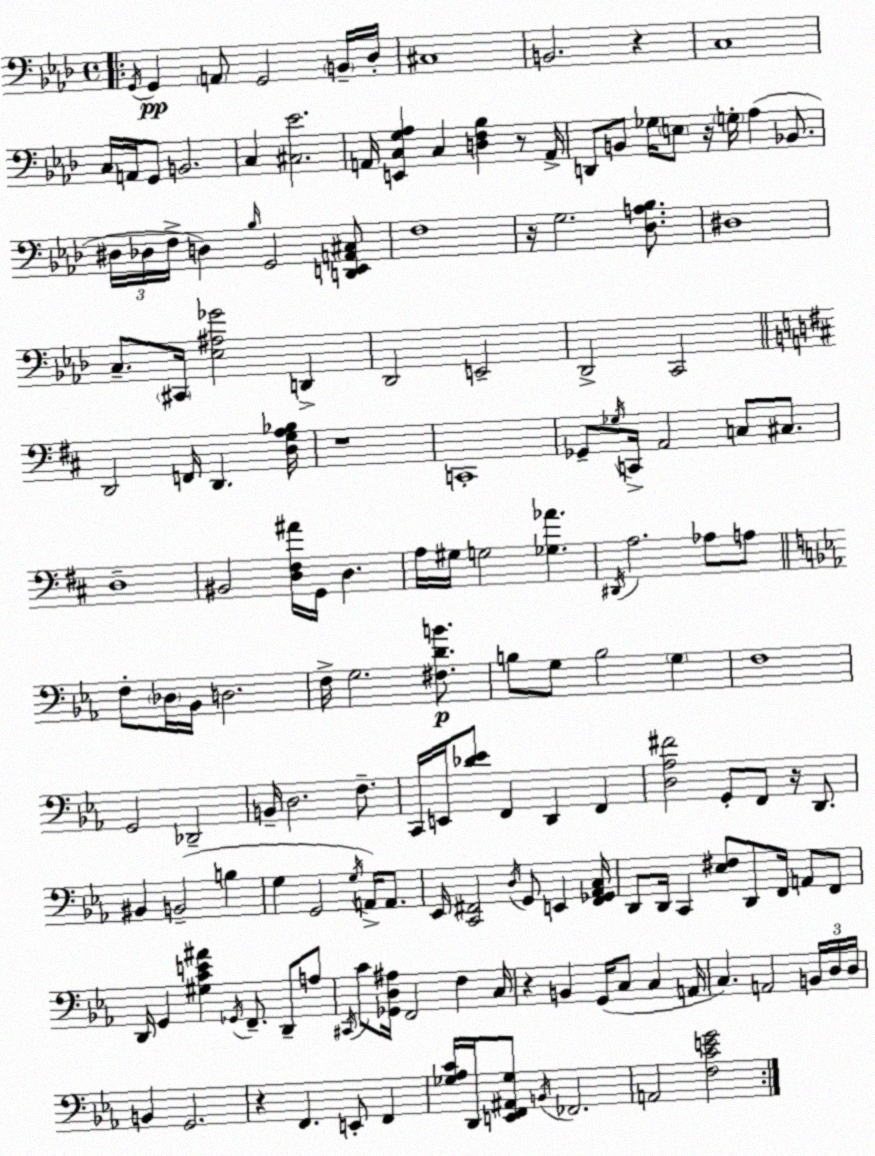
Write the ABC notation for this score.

X:1
T:
M:C
L:1/8
K:Fm clef=bass
|: {/G,,/2} !pp!G,,2 =A,, G,,4 !tenuto!=B,,/2 .D,/2 | ^C,8 | =B,,6 z2 | C,8 |
C,/2 =A,,/2 G,, =B,,6 | C,2 [^C,E]6 | =A,,/2 [=E,,C,G,_A,]2 C,2 [=D,F,B,]2 z !accent!=A,,/2 | =D,, =B,, _G,/2 =E, z/2 .=G,/2 (A,2 _B,,3/2 |
(3^D,/2 _D,/2 !accent!F,/2 =D,2) {B,/2} G,,4 [=D,,=E,,=A,,^C,] | F,8 | z/2 G,6 [D,=A,B,]3/2 | ^D,8 |
!tenuto!C,3/2 ^C,,/2 [E,^A,_G]4 !accent!=D,,2 | D,,4 !tenuto!=E,,4 | !accent!D,,4 C,,4 ||
K:D clef=bass
D,,4 =F,,/2 D,,3 [D,G,A,_B,]/2 | z8 | .=C,,8 | !tenuto!_G,, {/_G,/2} !accent!=C,,/2 A,,4 =C, ^C,3/2 |
!tenuto!D,8 | ^B,,4 [D,F,^A]/2 G,,/2 D,3 | A,/2 ^G,/2 =G,4 [_G,_A]3 | {/^D,,/2} A,6 _A, =A, ||
K:Eb clef=bass
.F, _D,/2 B,,/2 =D,6 | !accent!F,/2 G,6 !p![^F,D=B]3/2 | =B, G, =B,4 G,2 | F,8 |
G,,4 !tenuto!_D,,4 | !tenuto!=B,,/2 D,6 !tenuto!F,3/2 | C,,/2 =E,,/2 [_D_E] F,,2 =D,,2 F,,2 | [D,A,^F]4 .G,, =F,, z/2 D,,3/2 |
^B,,2 (!tenuto!=B,,4 =B,2 | G,2 G,,4 {/G,/2} !accent!=A,,/2) =A,,3/2 | E,,/2 [C,,^F,,]4 {/D,/2} G,, =E,,2 [^F,,_G,,A,,C,]/2 | D,, D,,/2 C,,2 [E,^F,] D,, =F,,/2 =A,, =F,, |
D,,/2 G,,2 [^G,C=E^A]2 {/_G,,/2} !tenuto!F,,3/2 !tenuto!D,, =A, | {/^C,,/2} =C [_G,,D,^A,]/2 F,,4 F,2 =C,/2 | z2 =B,,2 (G,,/2 C, C,2 =A,,/2 | C,3) =A,,4 (3=B,,/2 D,/2 D,/2 |
=B,,2 G,,6 | z2 F,,3 .=E,, F,,2 | [_G,A,C]/2 D,,/2 [=E,,F,,^A,,_G,] {/=B,,/2} _F,,6 | =A,,4 [F,C=EG]4 :|